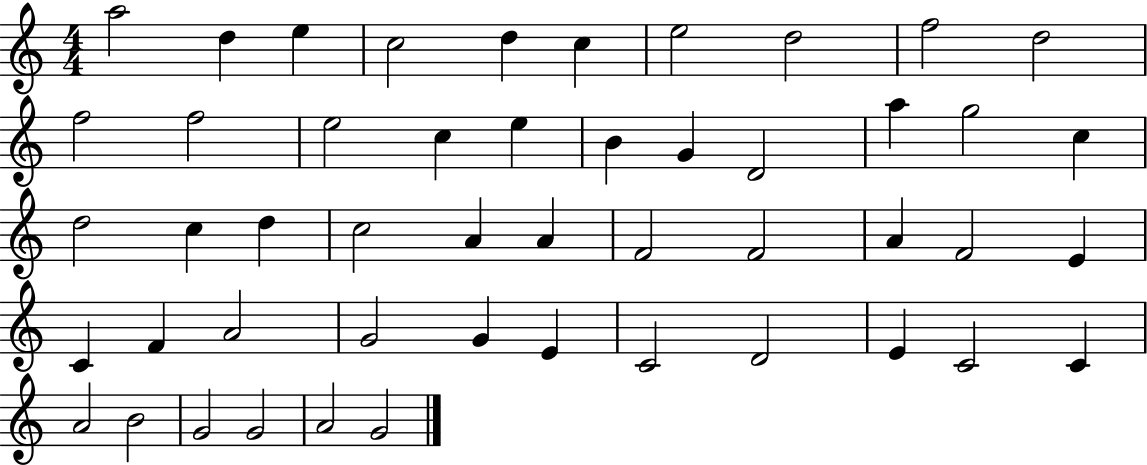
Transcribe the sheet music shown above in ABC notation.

X:1
T:
M:4/4
L:1/8
K:C
a4 d2 e2 | c4 d2 c2 | e4 d4 | f4 d4 |
f4 f4 | e4 c2 e2 | B2 G2 D4 | a2 g4 c2 |
d4 c2 d2 | c4 A2 A2 | F4 F4 | A2 F4 E2 |
C2 F2 A4 | G4 G2 E2 | C4 D4 | E2 C4 C2 |
A4 B4 | G4 G4 | A4 G4 |]